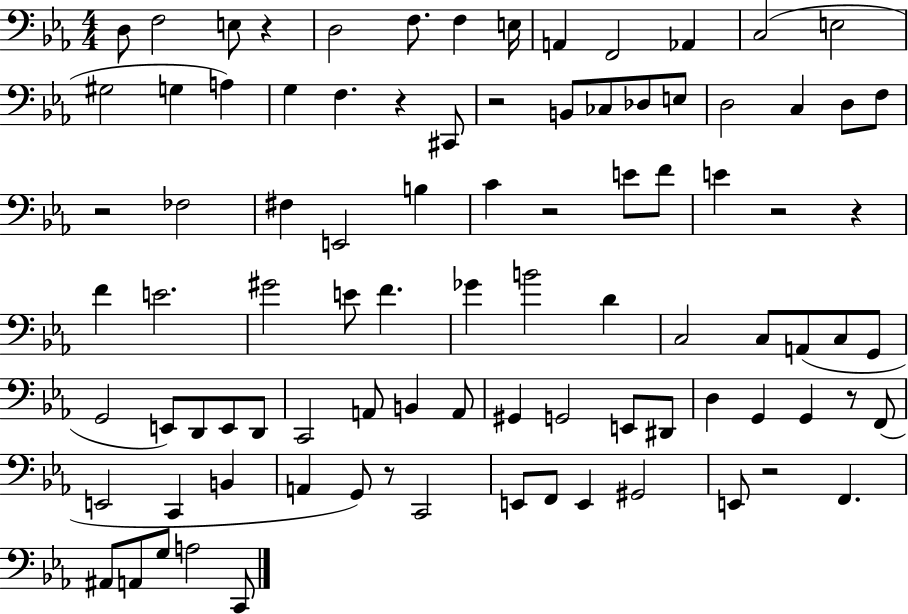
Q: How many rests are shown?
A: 10